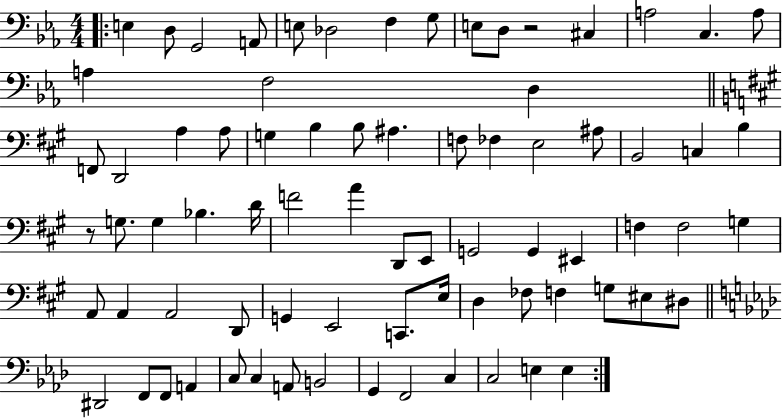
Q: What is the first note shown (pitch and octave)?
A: E3